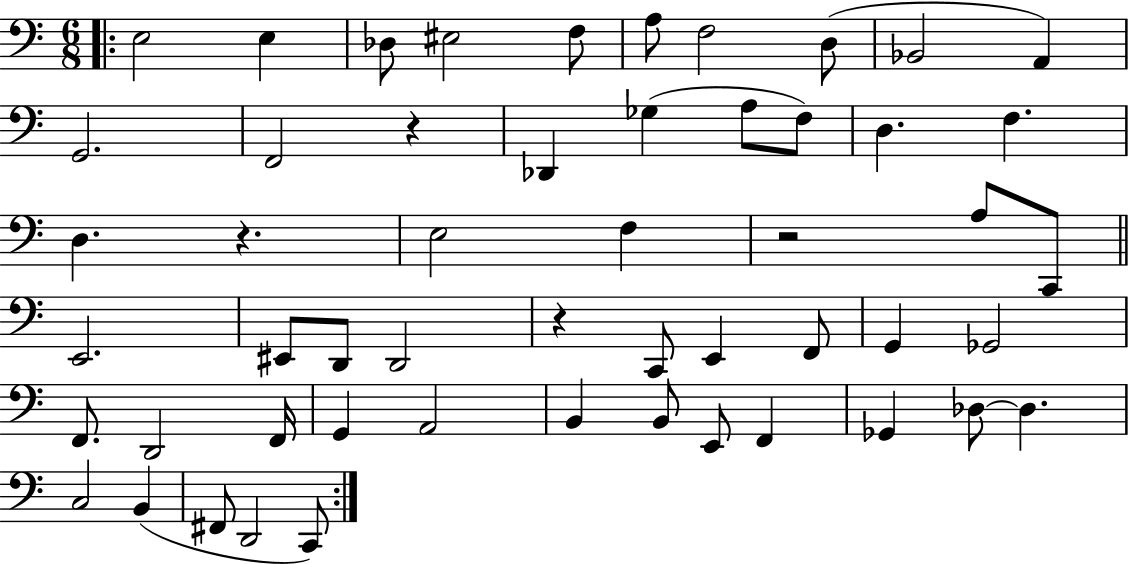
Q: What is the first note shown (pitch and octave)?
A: E3